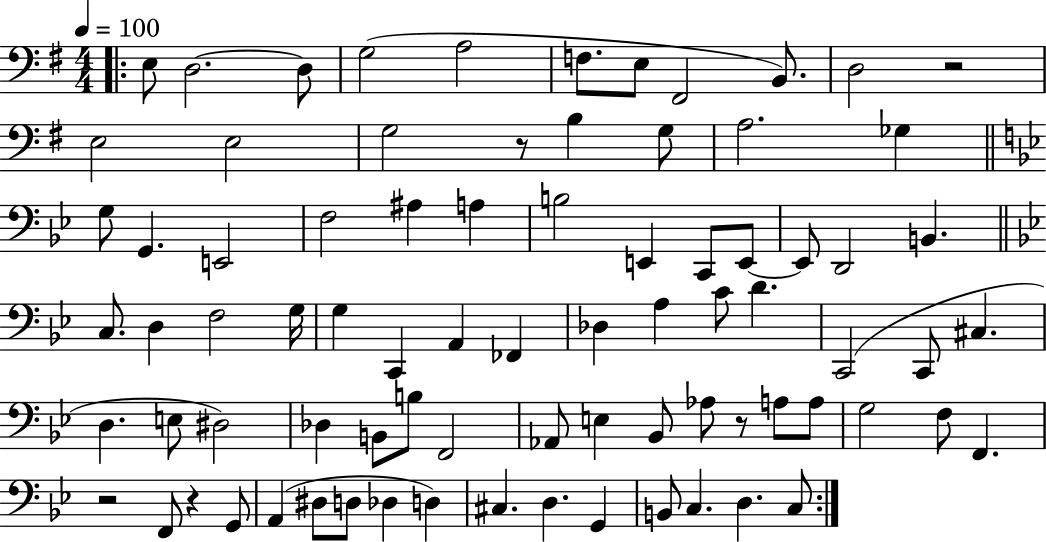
X:1
T:
M:4/4
L:1/8
Q:1/4=100
K:G clef=bass
|: E, D,6- D, | (G,4 A,4 | =F,3/2 E, ^F,,4 B,,3/2) | D,4 z4 |
E,4 E,4 | G,4 z B,2 G, | A,6 _G,2 ||
K:Bb clef=bass
G, G,,3 =E,,4 | F,4 ^A,2 =A,2 | =B,4 =E,,2 C,, =E,,- | =E,, D,,4 =B,,3 ||
K:Gm clef=bass
C,3/2 D,2 F,4 G,/2 | G,2 C,,2 A,,2 _F,,2 | _D,2 A,2 C =D3 | (C,,4 C,, ^C,3 |
D,3 =E, ^D,4) | _D,2 =B,, =B, F,,4 | _A,, =E,2 B,, _A, z =A, =A, | G,4 F, F,,3 |
z4 F,, z2 G,, | (A,,2 ^D, =D, _D,2 =D,2) | ^C,3 D,3 G,,2 | =B,, C,3 D,3 C, :|